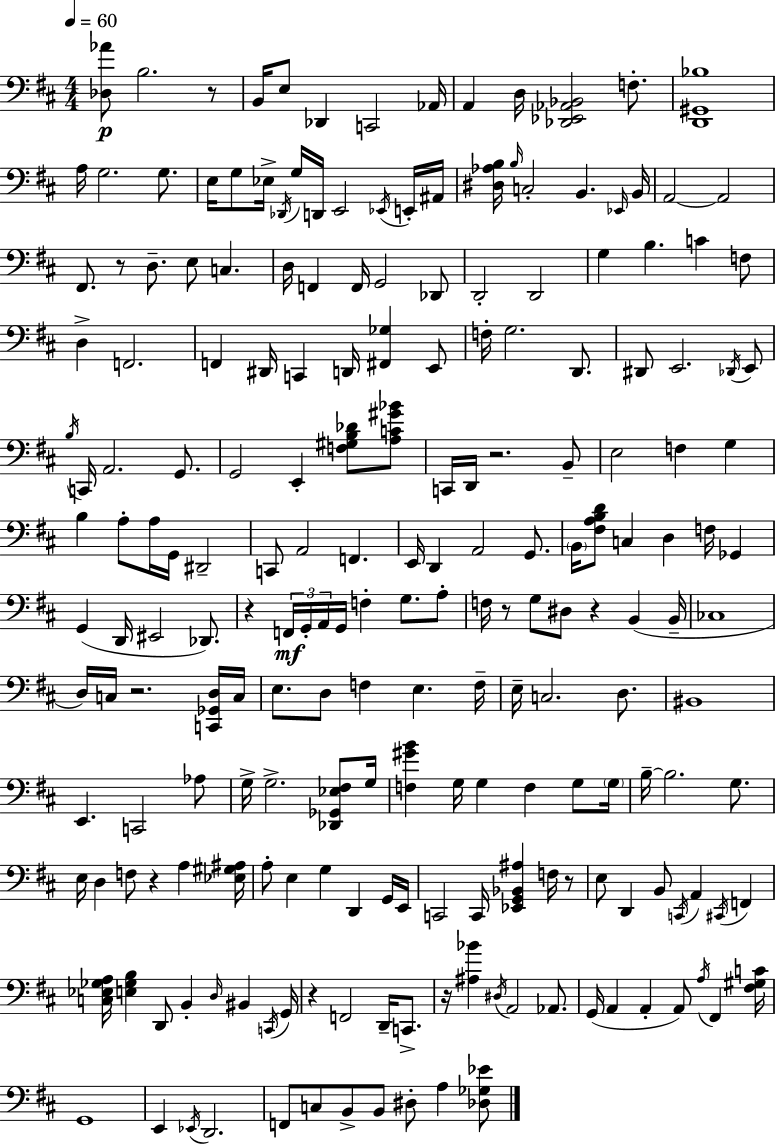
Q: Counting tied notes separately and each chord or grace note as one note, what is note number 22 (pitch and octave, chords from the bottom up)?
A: E2